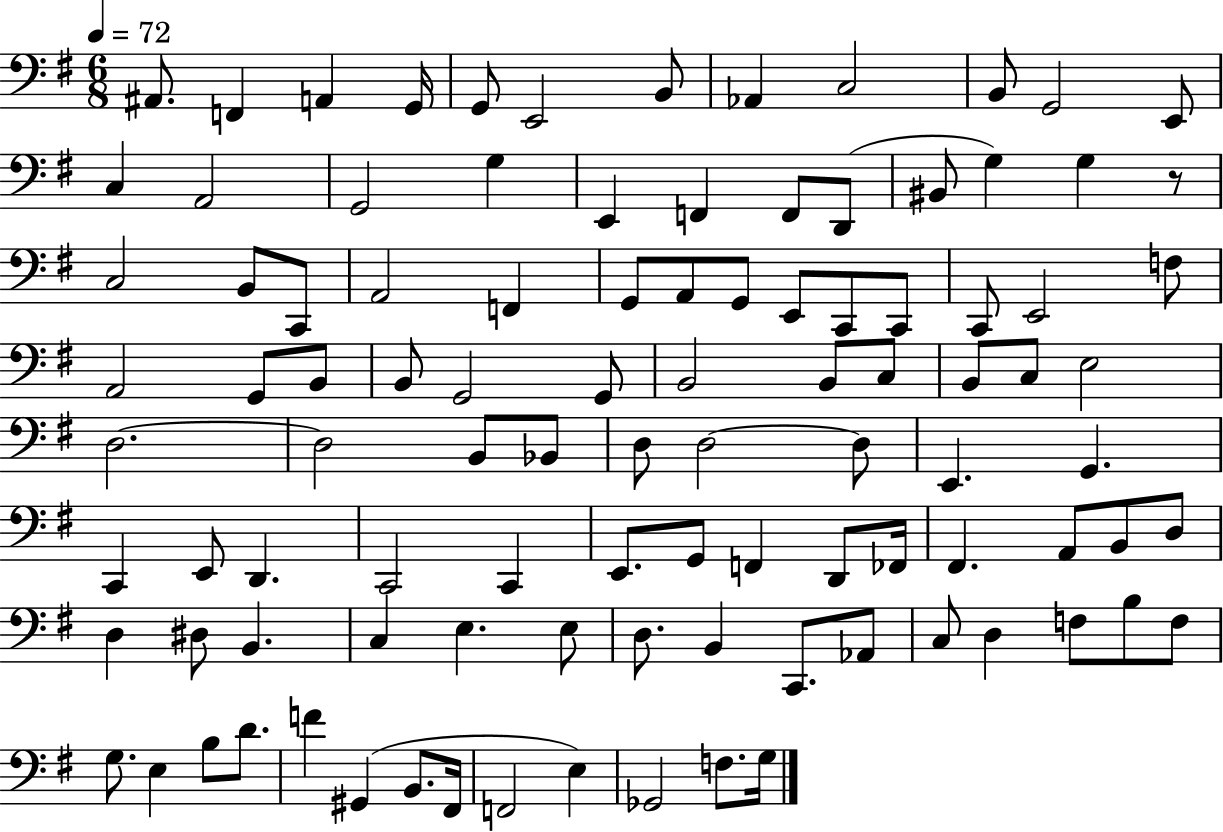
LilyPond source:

{
  \clef bass
  \numericTimeSignature
  \time 6/8
  \key g \major
  \tempo 4 = 72
  ais,8. f,4 a,4 g,16 | g,8 e,2 b,8 | aes,4 c2 | b,8 g,2 e,8 | \break c4 a,2 | g,2 g4 | e,4 f,4 f,8 d,8( | bis,8 g4) g4 r8 | \break c2 b,8 c,8 | a,2 f,4 | g,8 a,8 g,8 e,8 c,8 c,8 | c,8 e,2 f8 | \break a,2 g,8 b,8 | b,8 g,2 g,8 | b,2 b,8 c8 | b,8 c8 e2 | \break d2.~ | d2 b,8 bes,8 | d8 d2~ d8 | e,4. g,4. | \break c,4 e,8 d,4. | c,2 c,4 | e,8. g,8 f,4 d,8 fes,16 | fis,4. a,8 b,8 d8 | \break d4 dis8 b,4. | c4 e4. e8 | d8. b,4 c,8. aes,8 | c8 d4 f8 b8 f8 | \break g8. e4 b8 d'8. | f'4 gis,4( b,8. fis,16 | f,2 e4) | ges,2 f8. g16 | \break \bar "|."
}